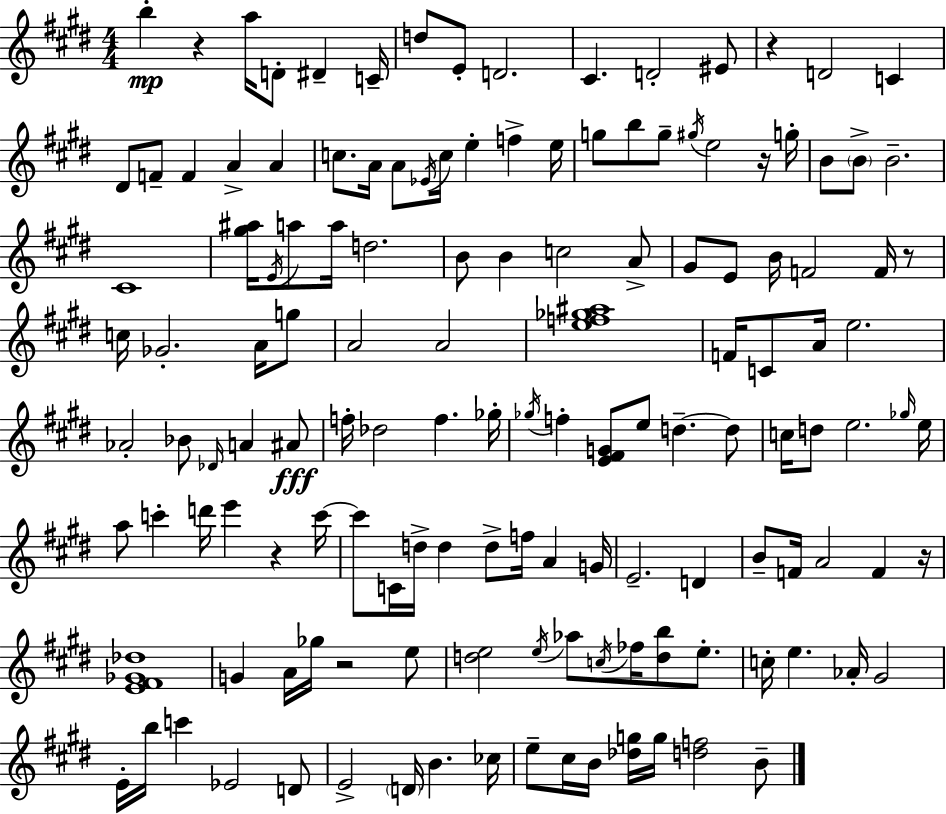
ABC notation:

X:1
T:
M:4/4
L:1/8
K:E
!mp!.b2 z2 a/2 .=D !tenuto!^D2 !tenuto!=C/2 | =d .E =D6 | C3 .=D4 ^E | z2 =D4 =C2 |
D !tenuto!=F =F2 !accent!A2 A2 | =c3/2 A/2 A {/_E/2} =c/2 .=e2 !accent!=f2 =e/2 | =g b !tenuto!=g {/^g/2} e4 z/2 .=g/2 | B !accent!B !tenuto!B6 |
C8 | [g^a]/2 {/E/2} =a =a/2 =d6 | B B2 =c4 !accent!A | G E B/2 =F4 =F/2 z |
=c/2 ._G6 A/2 =g | A4 A4 | [e=f_g^a]8 | =F/2 =C A/2 e6 |
._A4 _B {_D/2} =A2 !fff!^A | .=f/2 _d4 =f3 ._g/2 | {/_g/2} .=f2 [E^F=G] e !tenuto!=d3- =d | =c/2 =d e6 {_g/2} e/2 |
a .=c'2 =d'/2 e'2 z2 =c'/2- | =c' =C/2 !accent!=d/2 =d2 !accent!=d =f/2 A2 =G/2 | !tenuto!E6 =D2 | !tenuto!B =F/2 A4 =F2 z/2 |
[EF_G_d]8 | =G2 A/2 _g/2 z4 e | [=de]4 {/e/2} _a {/=c/2} _f/2 [=db] .e3/2 | .=c/2 e3 ._A/2 G4 |
.E/2 b/2 =c'2 _E4 =D | !accent!E4 =D/2 B3 _c/2 | !tenuto!e c/2 B/2 [_d=g]/2 =g/2 [=d=f]4 !tenuto!B |]